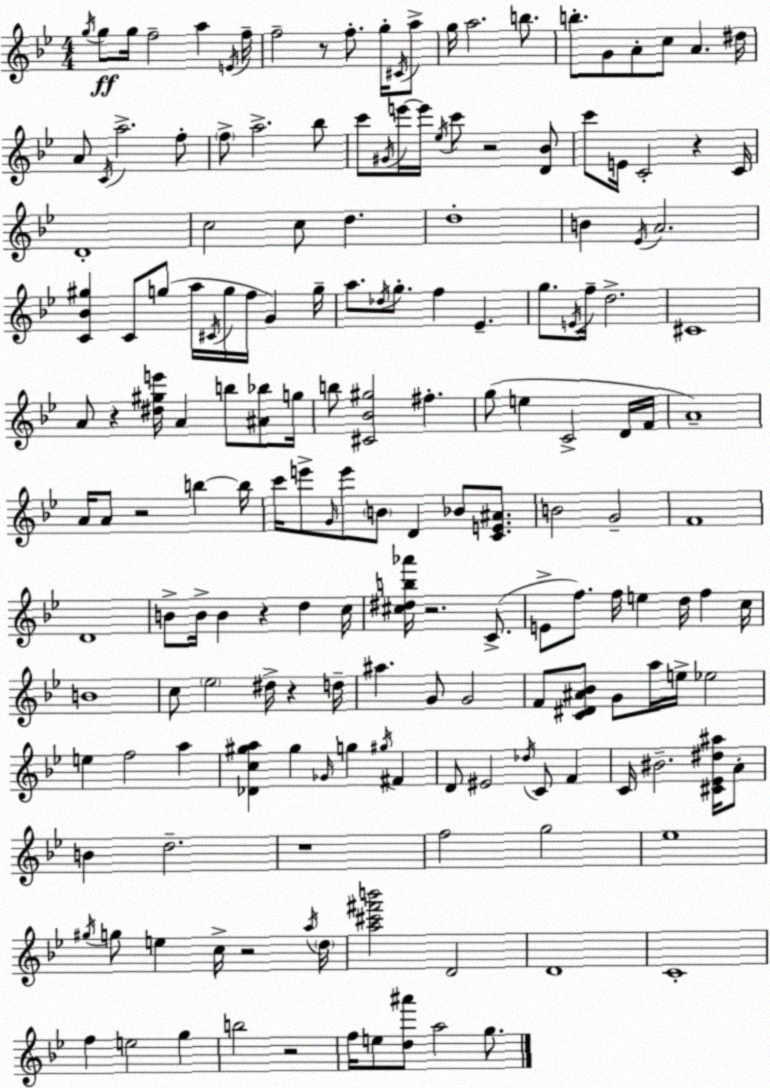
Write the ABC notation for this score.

X:1
T:
M:4/4
L:1/8
K:Gm
{/g/2} !ff!g g/2 !tenuto!f4 a2 {/=E/2} !tenuto!f/2 | !tenuto!f4 z .f3/2 .g/2 {/^C/2} !accent!a | g/2 a6 =b3/2 | .=b3/2 G .A c A3 ^d/2 |
A {/C/2} !accent!a6 .f | !accent!f !accent!a6 b | c' {/^G/2} =e'/2- =e'/2 {/_e/2} c' z4 [DB] | c' =E/2 .C4 z2 C/2 |
.D8 | c4 c d3 | .d8 | =B2 {/E/2} A6 |
[CB^g]2 C (=g a/2 {/^C/2} =g/2 f/2 =G2) !tenuto!=g/2 | a3/2 {/_d/2} .g3/2 f2 !tenuto!E3 | g3/2 {/=E/2} !tenuto!f/2 !accent!d6 | ^C8 |
A z2 [^d^g=e']/2 A2 =b [^A_b] =g/2 | =b [^C_B^g]4 .^f3 | (g =e2 !accent!C4 D/2 F/2 | !tenuto!A8) |
A/2 A z4 =b2- =b/2 | c'/2 !accent!=e' {G/2} =e' =B D2 _B [C=E^A]3/2 | =B4 !tenuto!G4 | F8 |
D8 | !accent!=B !accent!=B/2 =B2 z2 d2 c/2 | [^c^d=b_a']/2 z6 (!accent!=C3/2 | !accent!=E f3/2) f/2 =e2 d/2 f2 c/2 |
=B8 | c e4 !accent!^d/2 z2 !tenuto!=d/2 | ^a3 G G4 | F [C^D^AB] G =a/2 !accent!=e/2 _e4 |
=e2 f4 a2 | [_Dc^ga]2 ^g2 {_G/2} =g2 {/^g/2} ^F2 | D ^E4 {/_d/2} C F2 | C/2 !tenuto!^B6 [^CE^d^a]/2 .=A |
=B2 !tenuto!d6 | z8 | f4 g4 | e8 |
{/^g/2} =g =e2 !accent!c/2 z4 {/a/2} d/2 | [a^c'^f'=b']4 D4 | D8 | .C8 |
f2 =e4 g2 | =b4 z4 | f/2 =e [d^a'] =a4 g3/2 |]